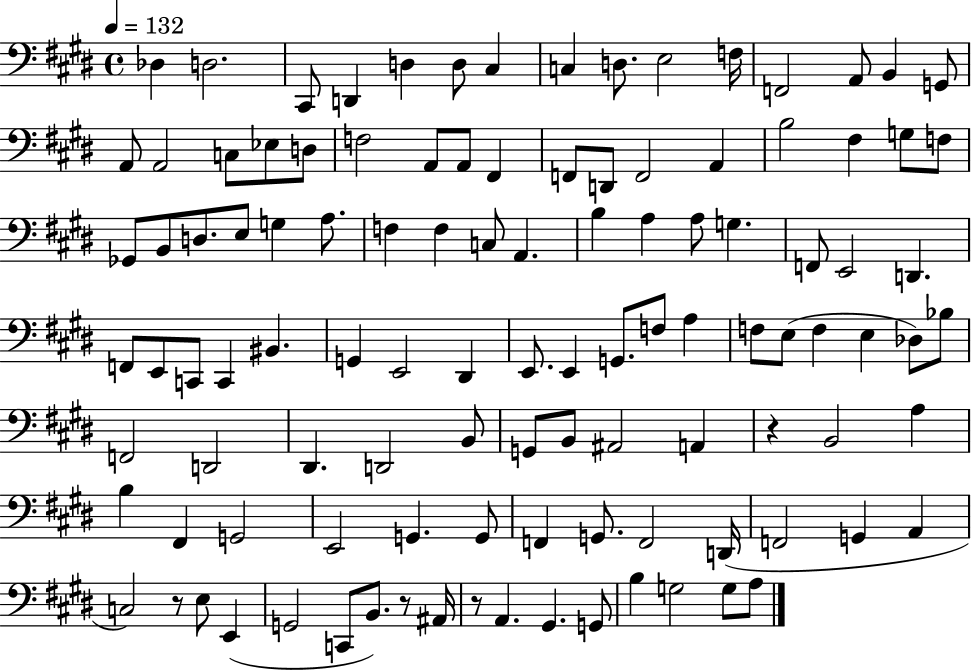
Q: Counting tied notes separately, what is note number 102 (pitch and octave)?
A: G2